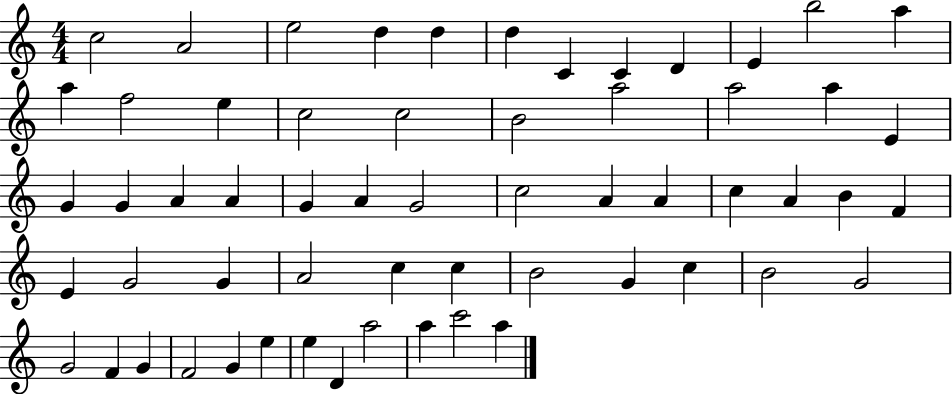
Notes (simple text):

C5/h A4/h E5/h D5/q D5/q D5/q C4/q C4/q D4/q E4/q B5/h A5/q A5/q F5/h E5/q C5/h C5/h B4/h A5/h A5/h A5/q E4/q G4/q G4/q A4/q A4/q G4/q A4/q G4/h C5/h A4/q A4/q C5/q A4/q B4/q F4/q E4/q G4/h G4/q A4/h C5/q C5/q B4/h G4/q C5/q B4/h G4/h G4/h F4/q G4/q F4/h G4/q E5/q E5/q D4/q A5/h A5/q C6/h A5/q